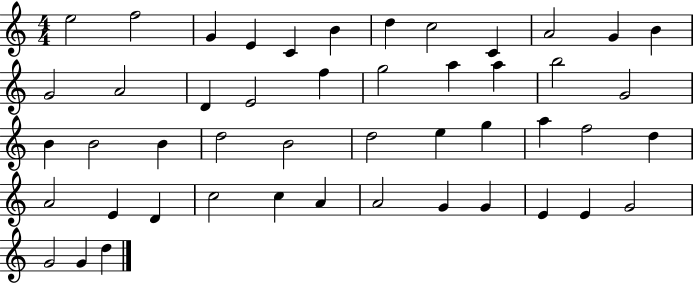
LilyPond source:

{
  \clef treble
  \numericTimeSignature
  \time 4/4
  \key c \major
  e''2 f''2 | g'4 e'4 c'4 b'4 | d''4 c''2 c'4 | a'2 g'4 b'4 | \break g'2 a'2 | d'4 e'2 f''4 | g''2 a''4 a''4 | b''2 g'2 | \break b'4 b'2 b'4 | d''2 b'2 | d''2 e''4 g''4 | a''4 f''2 d''4 | \break a'2 e'4 d'4 | c''2 c''4 a'4 | a'2 g'4 g'4 | e'4 e'4 g'2 | \break g'2 g'4 d''4 | \bar "|."
}